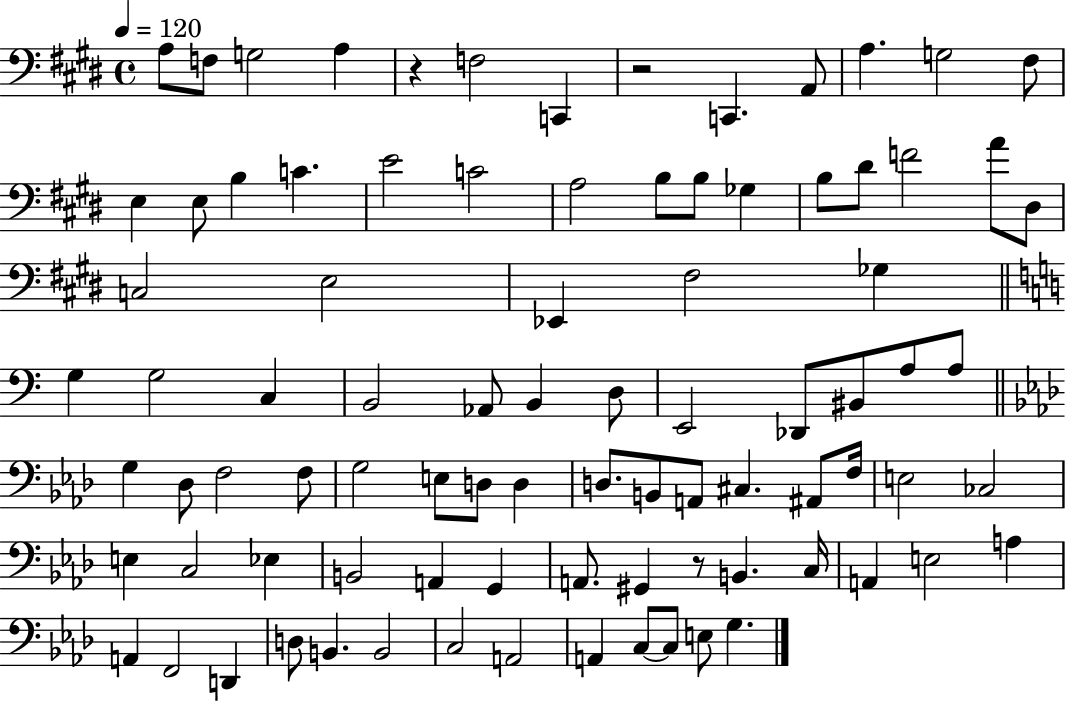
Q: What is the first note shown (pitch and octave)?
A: A3